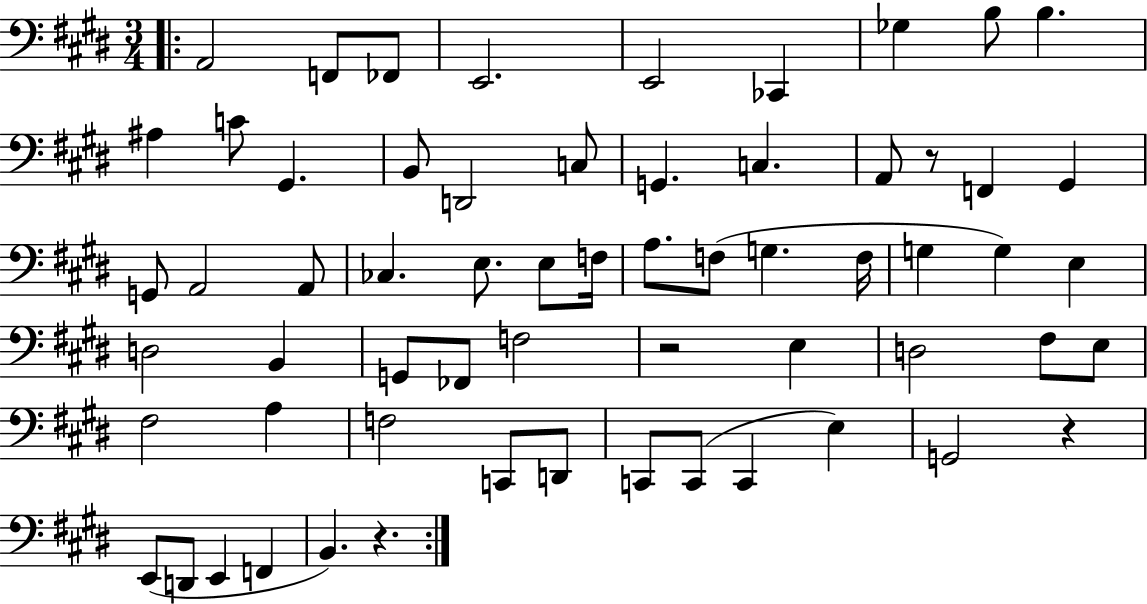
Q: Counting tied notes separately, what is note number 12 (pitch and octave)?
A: G#2